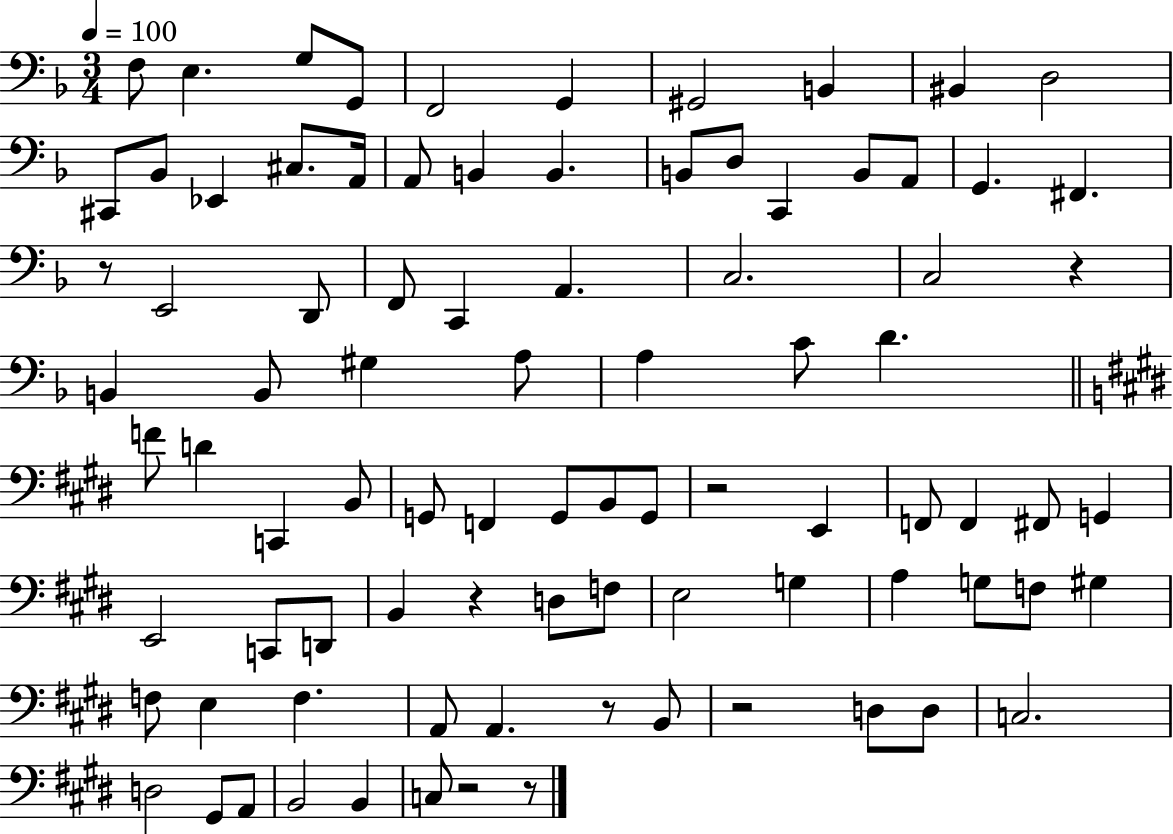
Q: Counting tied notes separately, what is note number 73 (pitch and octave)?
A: D3